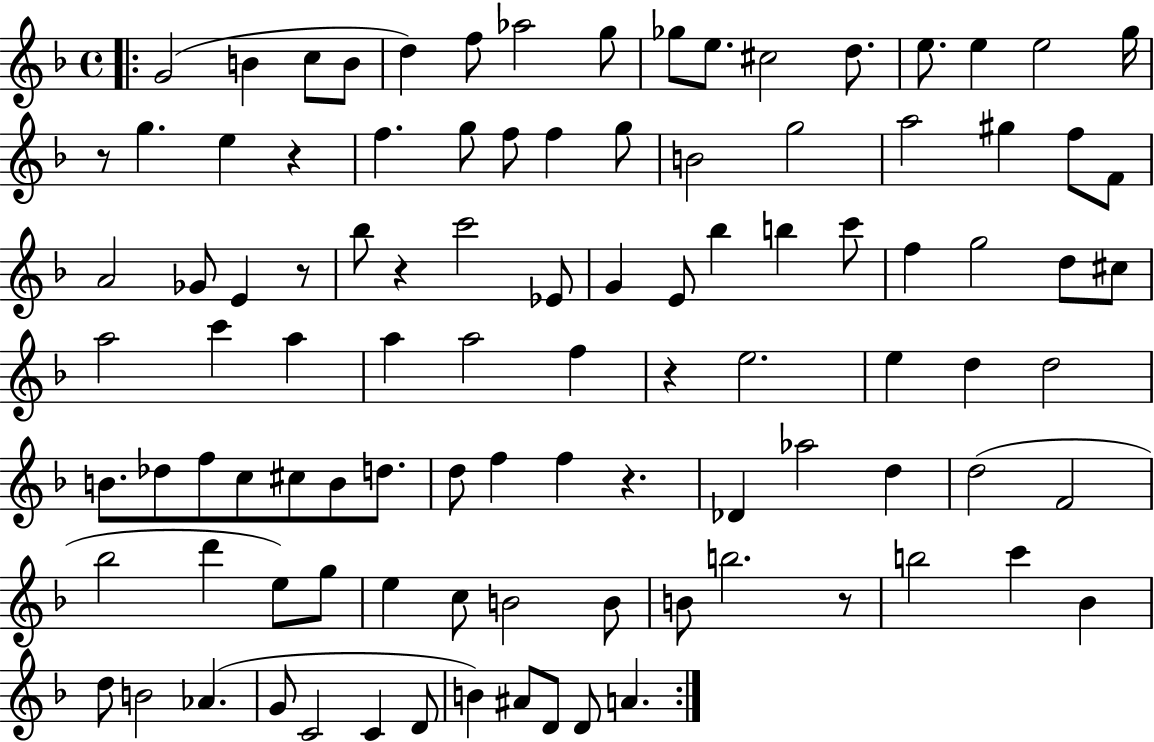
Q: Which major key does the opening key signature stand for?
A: F major